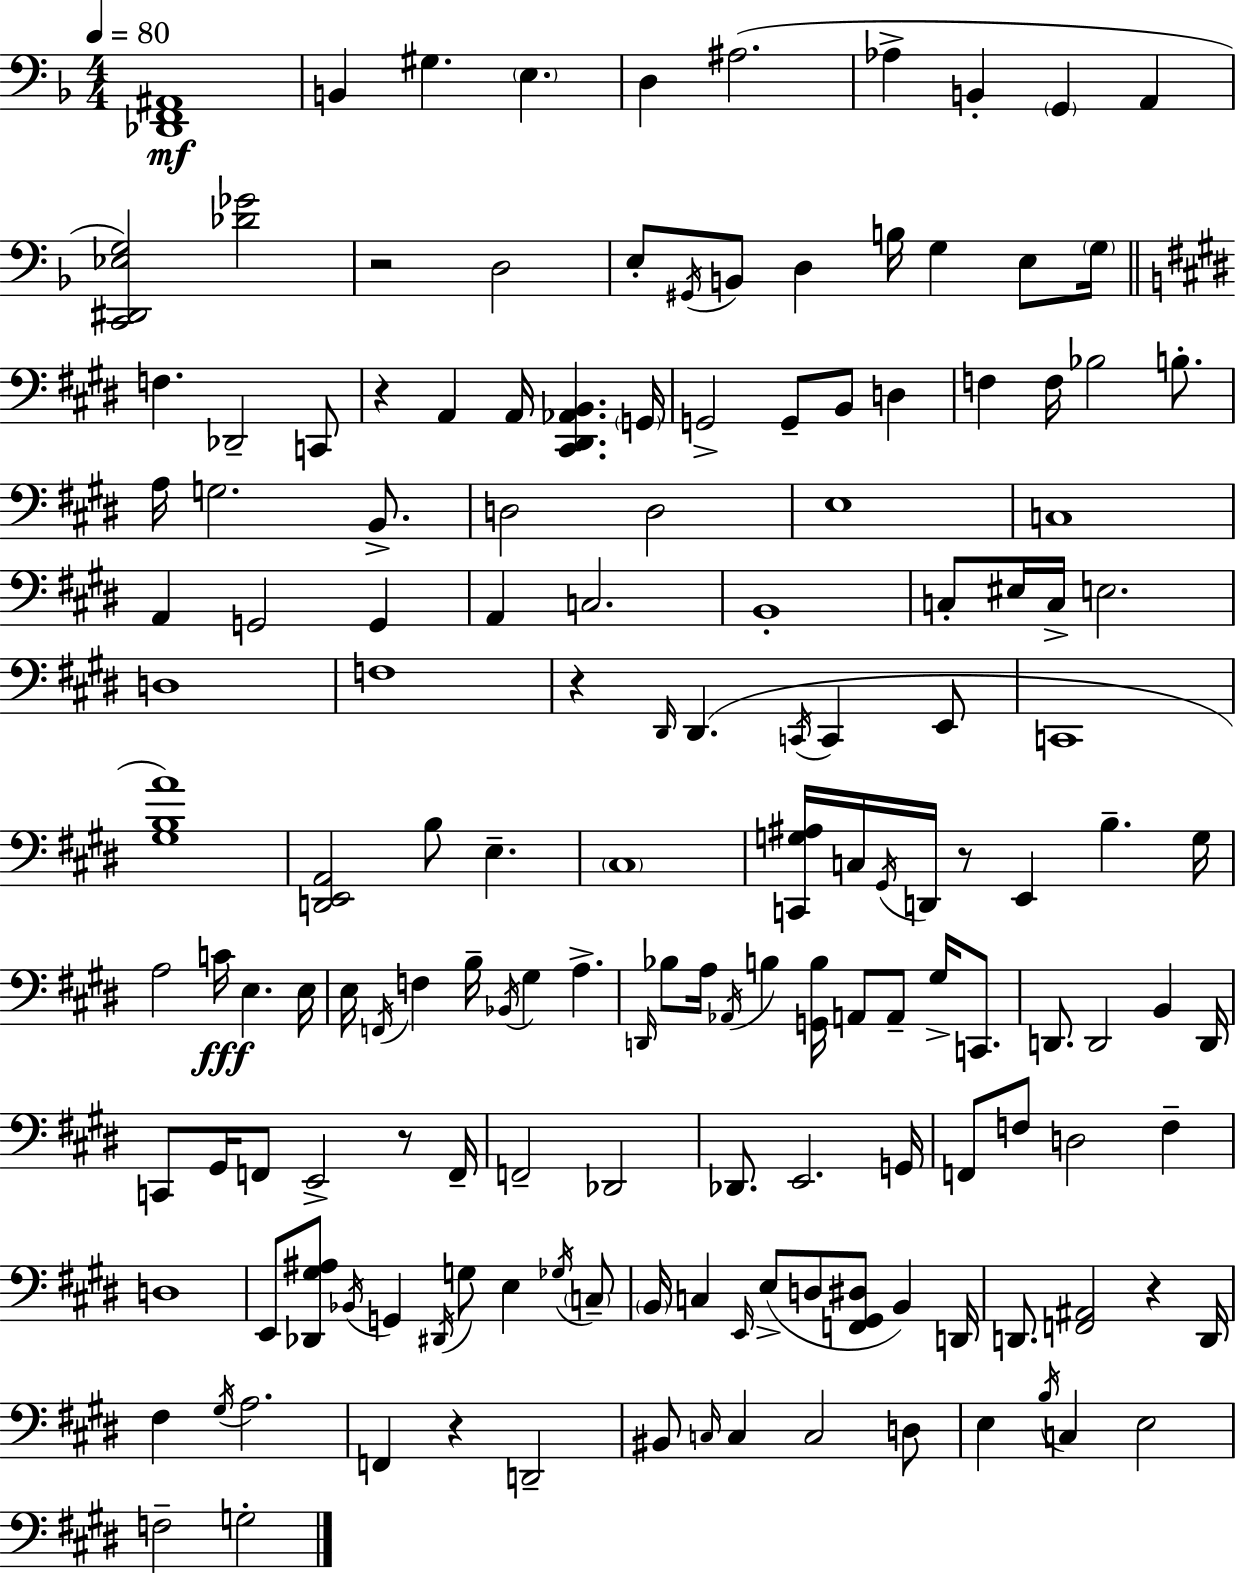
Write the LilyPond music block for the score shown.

{
  \clef bass
  \numericTimeSignature
  \time 4/4
  \key f \major
  \tempo 4 = 80
  <des, f, ais,>1\mf | b,4 gis4. \parenthesize e4. | d4 ais2.( | aes4-> b,4-. \parenthesize g,4 a,4 | \break <c, dis, ees g>2) <des' ges'>2 | r2 d2 | e8-. \acciaccatura { gis,16 } b,8 d4 b16 g4 e8 \parenthesize g16 | \bar "||" \break \key e \major f4. des,2-- c,8 | r4 a,4 a,16 <cis, dis, aes, b,>4. \parenthesize g,16 | g,2-> g,8-- b,8 d4 | f4 f16 bes2 b8.-. | \break a16 g2. b,8.-> | d2 d2 | e1 | c1 | \break a,4 g,2 g,4 | a,4 c2. | b,1-. | c8-. eis16 c16-> e2. | \break d1 | f1 | r4 \grace { dis,16 } dis,4.( \acciaccatura { c,16 } c,4 e,8 | c,1 | \break <gis b a'>1) | <d, e, a,>2 b8 e4.-- | \parenthesize cis1 | <c, g ais>16 c16 \acciaccatura { gis,16 } d,16 r8 e,4 b4.-- g16 | \break a2 c'16\fff e4. e16 | e16 \acciaccatura { f,16 } f4 b16-- \acciaccatura { bes,16 } gis4 a4.-> | \grace { d,16 } bes8 a16 \acciaccatura { aes,16 } b4 <g, b>16 a,8 a,8-- gis16-> c,8. | d,8. d,2 b,4 d,16 | \break c,8 gis,16 f,8 e,2-> r8 f,16-- | f,2-- des,2 | des,8. e,2. g,16 | f,8 f8 d2 f4-- | \break d1 | e,8 <des, gis ais>8 \acciaccatura { bes,16 } g,4 \acciaccatura { dis,16 } g8 e4 \acciaccatura { ges16 } \parenthesize c8-- | \parenthesize b,16 c4 \grace { e,16 } e8->( d8 <f, gis, dis>8 b,4) d,16 | d,8. <f, ais,>2 r4 d,16 | \break fis4 \acciaccatura { gis16 } a2. | f,4 r4 d,2-- | bis,8 \grace { c16 } c4 c2 d8 | e4 \acciaccatura { b16 } c4 e2 | \break f2-- g2-. | \bar "|."
}